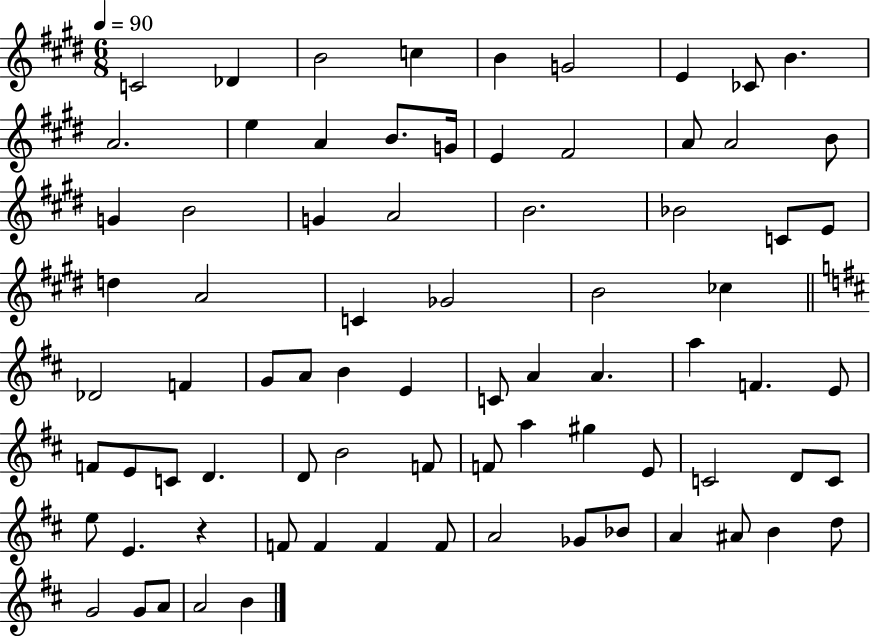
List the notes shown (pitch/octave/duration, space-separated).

C4/h Db4/q B4/h C5/q B4/q G4/h E4/q Cb4/e B4/q. A4/h. E5/q A4/q B4/e. G4/s E4/q F#4/h A4/e A4/h B4/e G4/q B4/h G4/q A4/h B4/h. Bb4/h C4/e E4/e D5/q A4/h C4/q Gb4/h B4/h Cb5/q Db4/h F4/q G4/e A4/e B4/q E4/q C4/e A4/q A4/q. A5/q F4/q. E4/e F4/e E4/e C4/e D4/q. D4/e B4/h F4/e F4/e A5/q G#5/q E4/e C4/h D4/e C4/e E5/e E4/q. R/q F4/e F4/q F4/q F4/e A4/h Gb4/e Bb4/e A4/q A#4/e B4/q D5/e G4/h G4/e A4/e A4/h B4/q